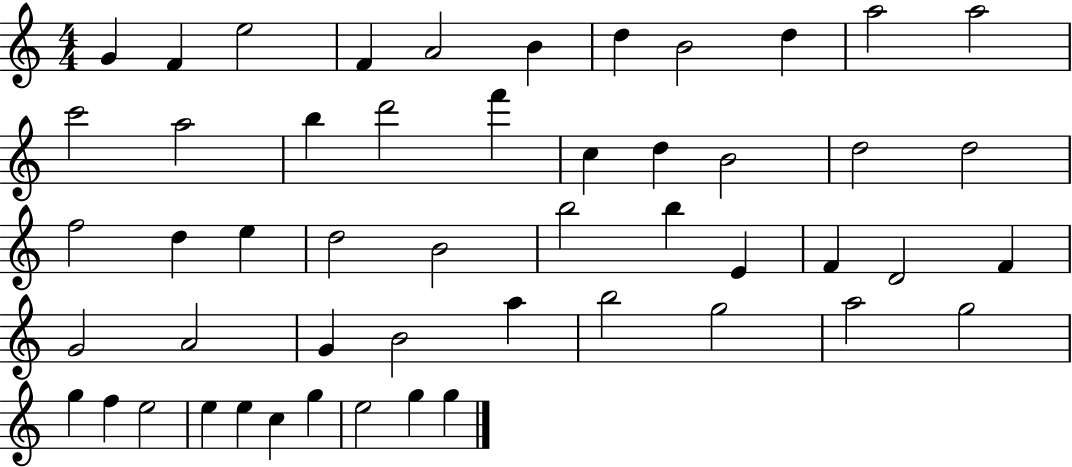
X:1
T:
M:4/4
L:1/8
K:C
G2 F2 e4 | F2 A4 B2 | d2 B4 d2 | a4 a4 |
c'4 a4 | b2 d'4 f'2 | c2 d2 B4 | d4 d4 |
f4 d2 e2 | d4 B4 | b4 b2 E2 | F2 D4 F2 |
G4 A4 | G2 B4 a2 | b4 g4 | a4 g4 |
g2 f2 e4 | e2 e2 c2 g2 | e4 g2 g2 |]